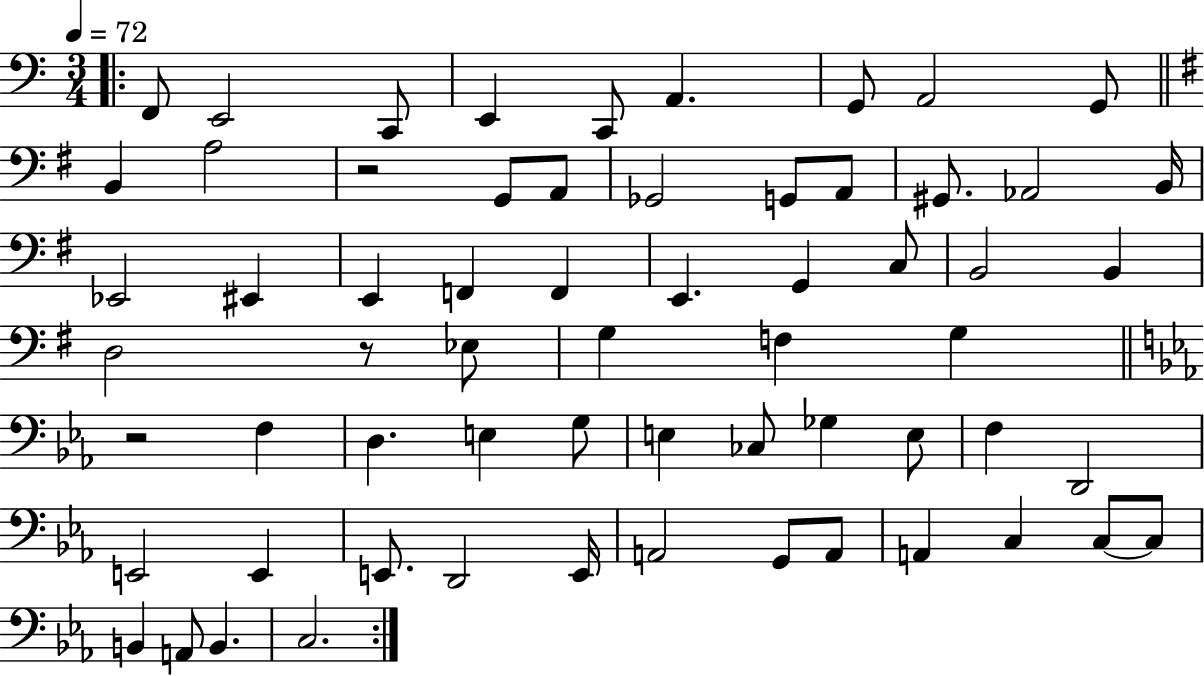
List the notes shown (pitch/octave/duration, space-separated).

F2/e E2/h C2/e E2/q C2/e A2/q. G2/e A2/h G2/e B2/q A3/h R/h G2/e A2/e Gb2/h G2/e A2/e G#2/e. Ab2/h B2/s Eb2/h E#2/q E2/q F2/q F2/q E2/q. G2/q C3/e B2/h B2/q D3/h R/e Eb3/e G3/q F3/q G3/q R/h F3/q D3/q. E3/q G3/e E3/q Cb3/e Gb3/q E3/e F3/q D2/h E2/h E2/q E2/e. D2/h E2/s A2/h G2/e A2/e A2/q C3/q C3/e C3/e B2/q A2/e B2/q. C3/h.